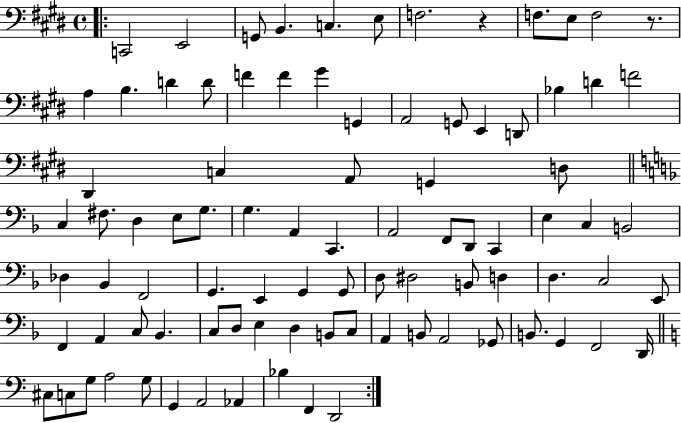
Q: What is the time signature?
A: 4/4